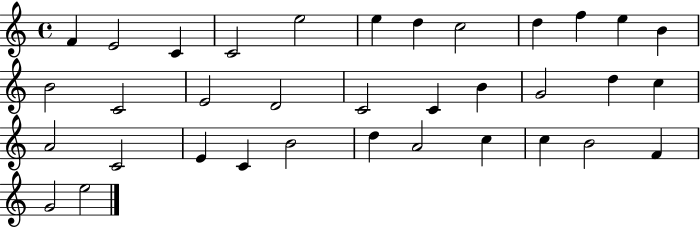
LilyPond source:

{
  \clef treble
  \time 4/4
  \defaultTimeSignature
  \key c \major
  f'4 e'2 c'4 | c'2 e''2 | e''4 d''4 c''2 | d''4 f''4 e''4 b'4 | \break b'2 c'2 | e'2 d'2 | c'2 c'4 b'4 | g'2 d''4 c''4 | \break a'2 c'2 | e'4 c'4 b'2 | d''4 a'2 c''4 | c''4 b'2 f'4 | \break g'2 e''2 | \bar "|."
}